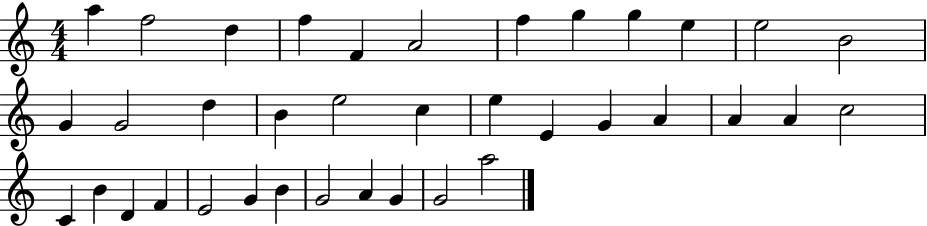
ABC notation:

X:1
T:
M:4/4
L:1/8
K:C
a2 f4 d2 | f2 F2 A4 | f2 g2 g2 e2 | e4 B4 |
G2 G4 d2 | B2 e4 c2 | e2 E2 G2 A2 | A2 A2 c4 |
C2 B2 D2 F2 | E4 G2 B2 | G4 A2 G2 | G4 a4 |]